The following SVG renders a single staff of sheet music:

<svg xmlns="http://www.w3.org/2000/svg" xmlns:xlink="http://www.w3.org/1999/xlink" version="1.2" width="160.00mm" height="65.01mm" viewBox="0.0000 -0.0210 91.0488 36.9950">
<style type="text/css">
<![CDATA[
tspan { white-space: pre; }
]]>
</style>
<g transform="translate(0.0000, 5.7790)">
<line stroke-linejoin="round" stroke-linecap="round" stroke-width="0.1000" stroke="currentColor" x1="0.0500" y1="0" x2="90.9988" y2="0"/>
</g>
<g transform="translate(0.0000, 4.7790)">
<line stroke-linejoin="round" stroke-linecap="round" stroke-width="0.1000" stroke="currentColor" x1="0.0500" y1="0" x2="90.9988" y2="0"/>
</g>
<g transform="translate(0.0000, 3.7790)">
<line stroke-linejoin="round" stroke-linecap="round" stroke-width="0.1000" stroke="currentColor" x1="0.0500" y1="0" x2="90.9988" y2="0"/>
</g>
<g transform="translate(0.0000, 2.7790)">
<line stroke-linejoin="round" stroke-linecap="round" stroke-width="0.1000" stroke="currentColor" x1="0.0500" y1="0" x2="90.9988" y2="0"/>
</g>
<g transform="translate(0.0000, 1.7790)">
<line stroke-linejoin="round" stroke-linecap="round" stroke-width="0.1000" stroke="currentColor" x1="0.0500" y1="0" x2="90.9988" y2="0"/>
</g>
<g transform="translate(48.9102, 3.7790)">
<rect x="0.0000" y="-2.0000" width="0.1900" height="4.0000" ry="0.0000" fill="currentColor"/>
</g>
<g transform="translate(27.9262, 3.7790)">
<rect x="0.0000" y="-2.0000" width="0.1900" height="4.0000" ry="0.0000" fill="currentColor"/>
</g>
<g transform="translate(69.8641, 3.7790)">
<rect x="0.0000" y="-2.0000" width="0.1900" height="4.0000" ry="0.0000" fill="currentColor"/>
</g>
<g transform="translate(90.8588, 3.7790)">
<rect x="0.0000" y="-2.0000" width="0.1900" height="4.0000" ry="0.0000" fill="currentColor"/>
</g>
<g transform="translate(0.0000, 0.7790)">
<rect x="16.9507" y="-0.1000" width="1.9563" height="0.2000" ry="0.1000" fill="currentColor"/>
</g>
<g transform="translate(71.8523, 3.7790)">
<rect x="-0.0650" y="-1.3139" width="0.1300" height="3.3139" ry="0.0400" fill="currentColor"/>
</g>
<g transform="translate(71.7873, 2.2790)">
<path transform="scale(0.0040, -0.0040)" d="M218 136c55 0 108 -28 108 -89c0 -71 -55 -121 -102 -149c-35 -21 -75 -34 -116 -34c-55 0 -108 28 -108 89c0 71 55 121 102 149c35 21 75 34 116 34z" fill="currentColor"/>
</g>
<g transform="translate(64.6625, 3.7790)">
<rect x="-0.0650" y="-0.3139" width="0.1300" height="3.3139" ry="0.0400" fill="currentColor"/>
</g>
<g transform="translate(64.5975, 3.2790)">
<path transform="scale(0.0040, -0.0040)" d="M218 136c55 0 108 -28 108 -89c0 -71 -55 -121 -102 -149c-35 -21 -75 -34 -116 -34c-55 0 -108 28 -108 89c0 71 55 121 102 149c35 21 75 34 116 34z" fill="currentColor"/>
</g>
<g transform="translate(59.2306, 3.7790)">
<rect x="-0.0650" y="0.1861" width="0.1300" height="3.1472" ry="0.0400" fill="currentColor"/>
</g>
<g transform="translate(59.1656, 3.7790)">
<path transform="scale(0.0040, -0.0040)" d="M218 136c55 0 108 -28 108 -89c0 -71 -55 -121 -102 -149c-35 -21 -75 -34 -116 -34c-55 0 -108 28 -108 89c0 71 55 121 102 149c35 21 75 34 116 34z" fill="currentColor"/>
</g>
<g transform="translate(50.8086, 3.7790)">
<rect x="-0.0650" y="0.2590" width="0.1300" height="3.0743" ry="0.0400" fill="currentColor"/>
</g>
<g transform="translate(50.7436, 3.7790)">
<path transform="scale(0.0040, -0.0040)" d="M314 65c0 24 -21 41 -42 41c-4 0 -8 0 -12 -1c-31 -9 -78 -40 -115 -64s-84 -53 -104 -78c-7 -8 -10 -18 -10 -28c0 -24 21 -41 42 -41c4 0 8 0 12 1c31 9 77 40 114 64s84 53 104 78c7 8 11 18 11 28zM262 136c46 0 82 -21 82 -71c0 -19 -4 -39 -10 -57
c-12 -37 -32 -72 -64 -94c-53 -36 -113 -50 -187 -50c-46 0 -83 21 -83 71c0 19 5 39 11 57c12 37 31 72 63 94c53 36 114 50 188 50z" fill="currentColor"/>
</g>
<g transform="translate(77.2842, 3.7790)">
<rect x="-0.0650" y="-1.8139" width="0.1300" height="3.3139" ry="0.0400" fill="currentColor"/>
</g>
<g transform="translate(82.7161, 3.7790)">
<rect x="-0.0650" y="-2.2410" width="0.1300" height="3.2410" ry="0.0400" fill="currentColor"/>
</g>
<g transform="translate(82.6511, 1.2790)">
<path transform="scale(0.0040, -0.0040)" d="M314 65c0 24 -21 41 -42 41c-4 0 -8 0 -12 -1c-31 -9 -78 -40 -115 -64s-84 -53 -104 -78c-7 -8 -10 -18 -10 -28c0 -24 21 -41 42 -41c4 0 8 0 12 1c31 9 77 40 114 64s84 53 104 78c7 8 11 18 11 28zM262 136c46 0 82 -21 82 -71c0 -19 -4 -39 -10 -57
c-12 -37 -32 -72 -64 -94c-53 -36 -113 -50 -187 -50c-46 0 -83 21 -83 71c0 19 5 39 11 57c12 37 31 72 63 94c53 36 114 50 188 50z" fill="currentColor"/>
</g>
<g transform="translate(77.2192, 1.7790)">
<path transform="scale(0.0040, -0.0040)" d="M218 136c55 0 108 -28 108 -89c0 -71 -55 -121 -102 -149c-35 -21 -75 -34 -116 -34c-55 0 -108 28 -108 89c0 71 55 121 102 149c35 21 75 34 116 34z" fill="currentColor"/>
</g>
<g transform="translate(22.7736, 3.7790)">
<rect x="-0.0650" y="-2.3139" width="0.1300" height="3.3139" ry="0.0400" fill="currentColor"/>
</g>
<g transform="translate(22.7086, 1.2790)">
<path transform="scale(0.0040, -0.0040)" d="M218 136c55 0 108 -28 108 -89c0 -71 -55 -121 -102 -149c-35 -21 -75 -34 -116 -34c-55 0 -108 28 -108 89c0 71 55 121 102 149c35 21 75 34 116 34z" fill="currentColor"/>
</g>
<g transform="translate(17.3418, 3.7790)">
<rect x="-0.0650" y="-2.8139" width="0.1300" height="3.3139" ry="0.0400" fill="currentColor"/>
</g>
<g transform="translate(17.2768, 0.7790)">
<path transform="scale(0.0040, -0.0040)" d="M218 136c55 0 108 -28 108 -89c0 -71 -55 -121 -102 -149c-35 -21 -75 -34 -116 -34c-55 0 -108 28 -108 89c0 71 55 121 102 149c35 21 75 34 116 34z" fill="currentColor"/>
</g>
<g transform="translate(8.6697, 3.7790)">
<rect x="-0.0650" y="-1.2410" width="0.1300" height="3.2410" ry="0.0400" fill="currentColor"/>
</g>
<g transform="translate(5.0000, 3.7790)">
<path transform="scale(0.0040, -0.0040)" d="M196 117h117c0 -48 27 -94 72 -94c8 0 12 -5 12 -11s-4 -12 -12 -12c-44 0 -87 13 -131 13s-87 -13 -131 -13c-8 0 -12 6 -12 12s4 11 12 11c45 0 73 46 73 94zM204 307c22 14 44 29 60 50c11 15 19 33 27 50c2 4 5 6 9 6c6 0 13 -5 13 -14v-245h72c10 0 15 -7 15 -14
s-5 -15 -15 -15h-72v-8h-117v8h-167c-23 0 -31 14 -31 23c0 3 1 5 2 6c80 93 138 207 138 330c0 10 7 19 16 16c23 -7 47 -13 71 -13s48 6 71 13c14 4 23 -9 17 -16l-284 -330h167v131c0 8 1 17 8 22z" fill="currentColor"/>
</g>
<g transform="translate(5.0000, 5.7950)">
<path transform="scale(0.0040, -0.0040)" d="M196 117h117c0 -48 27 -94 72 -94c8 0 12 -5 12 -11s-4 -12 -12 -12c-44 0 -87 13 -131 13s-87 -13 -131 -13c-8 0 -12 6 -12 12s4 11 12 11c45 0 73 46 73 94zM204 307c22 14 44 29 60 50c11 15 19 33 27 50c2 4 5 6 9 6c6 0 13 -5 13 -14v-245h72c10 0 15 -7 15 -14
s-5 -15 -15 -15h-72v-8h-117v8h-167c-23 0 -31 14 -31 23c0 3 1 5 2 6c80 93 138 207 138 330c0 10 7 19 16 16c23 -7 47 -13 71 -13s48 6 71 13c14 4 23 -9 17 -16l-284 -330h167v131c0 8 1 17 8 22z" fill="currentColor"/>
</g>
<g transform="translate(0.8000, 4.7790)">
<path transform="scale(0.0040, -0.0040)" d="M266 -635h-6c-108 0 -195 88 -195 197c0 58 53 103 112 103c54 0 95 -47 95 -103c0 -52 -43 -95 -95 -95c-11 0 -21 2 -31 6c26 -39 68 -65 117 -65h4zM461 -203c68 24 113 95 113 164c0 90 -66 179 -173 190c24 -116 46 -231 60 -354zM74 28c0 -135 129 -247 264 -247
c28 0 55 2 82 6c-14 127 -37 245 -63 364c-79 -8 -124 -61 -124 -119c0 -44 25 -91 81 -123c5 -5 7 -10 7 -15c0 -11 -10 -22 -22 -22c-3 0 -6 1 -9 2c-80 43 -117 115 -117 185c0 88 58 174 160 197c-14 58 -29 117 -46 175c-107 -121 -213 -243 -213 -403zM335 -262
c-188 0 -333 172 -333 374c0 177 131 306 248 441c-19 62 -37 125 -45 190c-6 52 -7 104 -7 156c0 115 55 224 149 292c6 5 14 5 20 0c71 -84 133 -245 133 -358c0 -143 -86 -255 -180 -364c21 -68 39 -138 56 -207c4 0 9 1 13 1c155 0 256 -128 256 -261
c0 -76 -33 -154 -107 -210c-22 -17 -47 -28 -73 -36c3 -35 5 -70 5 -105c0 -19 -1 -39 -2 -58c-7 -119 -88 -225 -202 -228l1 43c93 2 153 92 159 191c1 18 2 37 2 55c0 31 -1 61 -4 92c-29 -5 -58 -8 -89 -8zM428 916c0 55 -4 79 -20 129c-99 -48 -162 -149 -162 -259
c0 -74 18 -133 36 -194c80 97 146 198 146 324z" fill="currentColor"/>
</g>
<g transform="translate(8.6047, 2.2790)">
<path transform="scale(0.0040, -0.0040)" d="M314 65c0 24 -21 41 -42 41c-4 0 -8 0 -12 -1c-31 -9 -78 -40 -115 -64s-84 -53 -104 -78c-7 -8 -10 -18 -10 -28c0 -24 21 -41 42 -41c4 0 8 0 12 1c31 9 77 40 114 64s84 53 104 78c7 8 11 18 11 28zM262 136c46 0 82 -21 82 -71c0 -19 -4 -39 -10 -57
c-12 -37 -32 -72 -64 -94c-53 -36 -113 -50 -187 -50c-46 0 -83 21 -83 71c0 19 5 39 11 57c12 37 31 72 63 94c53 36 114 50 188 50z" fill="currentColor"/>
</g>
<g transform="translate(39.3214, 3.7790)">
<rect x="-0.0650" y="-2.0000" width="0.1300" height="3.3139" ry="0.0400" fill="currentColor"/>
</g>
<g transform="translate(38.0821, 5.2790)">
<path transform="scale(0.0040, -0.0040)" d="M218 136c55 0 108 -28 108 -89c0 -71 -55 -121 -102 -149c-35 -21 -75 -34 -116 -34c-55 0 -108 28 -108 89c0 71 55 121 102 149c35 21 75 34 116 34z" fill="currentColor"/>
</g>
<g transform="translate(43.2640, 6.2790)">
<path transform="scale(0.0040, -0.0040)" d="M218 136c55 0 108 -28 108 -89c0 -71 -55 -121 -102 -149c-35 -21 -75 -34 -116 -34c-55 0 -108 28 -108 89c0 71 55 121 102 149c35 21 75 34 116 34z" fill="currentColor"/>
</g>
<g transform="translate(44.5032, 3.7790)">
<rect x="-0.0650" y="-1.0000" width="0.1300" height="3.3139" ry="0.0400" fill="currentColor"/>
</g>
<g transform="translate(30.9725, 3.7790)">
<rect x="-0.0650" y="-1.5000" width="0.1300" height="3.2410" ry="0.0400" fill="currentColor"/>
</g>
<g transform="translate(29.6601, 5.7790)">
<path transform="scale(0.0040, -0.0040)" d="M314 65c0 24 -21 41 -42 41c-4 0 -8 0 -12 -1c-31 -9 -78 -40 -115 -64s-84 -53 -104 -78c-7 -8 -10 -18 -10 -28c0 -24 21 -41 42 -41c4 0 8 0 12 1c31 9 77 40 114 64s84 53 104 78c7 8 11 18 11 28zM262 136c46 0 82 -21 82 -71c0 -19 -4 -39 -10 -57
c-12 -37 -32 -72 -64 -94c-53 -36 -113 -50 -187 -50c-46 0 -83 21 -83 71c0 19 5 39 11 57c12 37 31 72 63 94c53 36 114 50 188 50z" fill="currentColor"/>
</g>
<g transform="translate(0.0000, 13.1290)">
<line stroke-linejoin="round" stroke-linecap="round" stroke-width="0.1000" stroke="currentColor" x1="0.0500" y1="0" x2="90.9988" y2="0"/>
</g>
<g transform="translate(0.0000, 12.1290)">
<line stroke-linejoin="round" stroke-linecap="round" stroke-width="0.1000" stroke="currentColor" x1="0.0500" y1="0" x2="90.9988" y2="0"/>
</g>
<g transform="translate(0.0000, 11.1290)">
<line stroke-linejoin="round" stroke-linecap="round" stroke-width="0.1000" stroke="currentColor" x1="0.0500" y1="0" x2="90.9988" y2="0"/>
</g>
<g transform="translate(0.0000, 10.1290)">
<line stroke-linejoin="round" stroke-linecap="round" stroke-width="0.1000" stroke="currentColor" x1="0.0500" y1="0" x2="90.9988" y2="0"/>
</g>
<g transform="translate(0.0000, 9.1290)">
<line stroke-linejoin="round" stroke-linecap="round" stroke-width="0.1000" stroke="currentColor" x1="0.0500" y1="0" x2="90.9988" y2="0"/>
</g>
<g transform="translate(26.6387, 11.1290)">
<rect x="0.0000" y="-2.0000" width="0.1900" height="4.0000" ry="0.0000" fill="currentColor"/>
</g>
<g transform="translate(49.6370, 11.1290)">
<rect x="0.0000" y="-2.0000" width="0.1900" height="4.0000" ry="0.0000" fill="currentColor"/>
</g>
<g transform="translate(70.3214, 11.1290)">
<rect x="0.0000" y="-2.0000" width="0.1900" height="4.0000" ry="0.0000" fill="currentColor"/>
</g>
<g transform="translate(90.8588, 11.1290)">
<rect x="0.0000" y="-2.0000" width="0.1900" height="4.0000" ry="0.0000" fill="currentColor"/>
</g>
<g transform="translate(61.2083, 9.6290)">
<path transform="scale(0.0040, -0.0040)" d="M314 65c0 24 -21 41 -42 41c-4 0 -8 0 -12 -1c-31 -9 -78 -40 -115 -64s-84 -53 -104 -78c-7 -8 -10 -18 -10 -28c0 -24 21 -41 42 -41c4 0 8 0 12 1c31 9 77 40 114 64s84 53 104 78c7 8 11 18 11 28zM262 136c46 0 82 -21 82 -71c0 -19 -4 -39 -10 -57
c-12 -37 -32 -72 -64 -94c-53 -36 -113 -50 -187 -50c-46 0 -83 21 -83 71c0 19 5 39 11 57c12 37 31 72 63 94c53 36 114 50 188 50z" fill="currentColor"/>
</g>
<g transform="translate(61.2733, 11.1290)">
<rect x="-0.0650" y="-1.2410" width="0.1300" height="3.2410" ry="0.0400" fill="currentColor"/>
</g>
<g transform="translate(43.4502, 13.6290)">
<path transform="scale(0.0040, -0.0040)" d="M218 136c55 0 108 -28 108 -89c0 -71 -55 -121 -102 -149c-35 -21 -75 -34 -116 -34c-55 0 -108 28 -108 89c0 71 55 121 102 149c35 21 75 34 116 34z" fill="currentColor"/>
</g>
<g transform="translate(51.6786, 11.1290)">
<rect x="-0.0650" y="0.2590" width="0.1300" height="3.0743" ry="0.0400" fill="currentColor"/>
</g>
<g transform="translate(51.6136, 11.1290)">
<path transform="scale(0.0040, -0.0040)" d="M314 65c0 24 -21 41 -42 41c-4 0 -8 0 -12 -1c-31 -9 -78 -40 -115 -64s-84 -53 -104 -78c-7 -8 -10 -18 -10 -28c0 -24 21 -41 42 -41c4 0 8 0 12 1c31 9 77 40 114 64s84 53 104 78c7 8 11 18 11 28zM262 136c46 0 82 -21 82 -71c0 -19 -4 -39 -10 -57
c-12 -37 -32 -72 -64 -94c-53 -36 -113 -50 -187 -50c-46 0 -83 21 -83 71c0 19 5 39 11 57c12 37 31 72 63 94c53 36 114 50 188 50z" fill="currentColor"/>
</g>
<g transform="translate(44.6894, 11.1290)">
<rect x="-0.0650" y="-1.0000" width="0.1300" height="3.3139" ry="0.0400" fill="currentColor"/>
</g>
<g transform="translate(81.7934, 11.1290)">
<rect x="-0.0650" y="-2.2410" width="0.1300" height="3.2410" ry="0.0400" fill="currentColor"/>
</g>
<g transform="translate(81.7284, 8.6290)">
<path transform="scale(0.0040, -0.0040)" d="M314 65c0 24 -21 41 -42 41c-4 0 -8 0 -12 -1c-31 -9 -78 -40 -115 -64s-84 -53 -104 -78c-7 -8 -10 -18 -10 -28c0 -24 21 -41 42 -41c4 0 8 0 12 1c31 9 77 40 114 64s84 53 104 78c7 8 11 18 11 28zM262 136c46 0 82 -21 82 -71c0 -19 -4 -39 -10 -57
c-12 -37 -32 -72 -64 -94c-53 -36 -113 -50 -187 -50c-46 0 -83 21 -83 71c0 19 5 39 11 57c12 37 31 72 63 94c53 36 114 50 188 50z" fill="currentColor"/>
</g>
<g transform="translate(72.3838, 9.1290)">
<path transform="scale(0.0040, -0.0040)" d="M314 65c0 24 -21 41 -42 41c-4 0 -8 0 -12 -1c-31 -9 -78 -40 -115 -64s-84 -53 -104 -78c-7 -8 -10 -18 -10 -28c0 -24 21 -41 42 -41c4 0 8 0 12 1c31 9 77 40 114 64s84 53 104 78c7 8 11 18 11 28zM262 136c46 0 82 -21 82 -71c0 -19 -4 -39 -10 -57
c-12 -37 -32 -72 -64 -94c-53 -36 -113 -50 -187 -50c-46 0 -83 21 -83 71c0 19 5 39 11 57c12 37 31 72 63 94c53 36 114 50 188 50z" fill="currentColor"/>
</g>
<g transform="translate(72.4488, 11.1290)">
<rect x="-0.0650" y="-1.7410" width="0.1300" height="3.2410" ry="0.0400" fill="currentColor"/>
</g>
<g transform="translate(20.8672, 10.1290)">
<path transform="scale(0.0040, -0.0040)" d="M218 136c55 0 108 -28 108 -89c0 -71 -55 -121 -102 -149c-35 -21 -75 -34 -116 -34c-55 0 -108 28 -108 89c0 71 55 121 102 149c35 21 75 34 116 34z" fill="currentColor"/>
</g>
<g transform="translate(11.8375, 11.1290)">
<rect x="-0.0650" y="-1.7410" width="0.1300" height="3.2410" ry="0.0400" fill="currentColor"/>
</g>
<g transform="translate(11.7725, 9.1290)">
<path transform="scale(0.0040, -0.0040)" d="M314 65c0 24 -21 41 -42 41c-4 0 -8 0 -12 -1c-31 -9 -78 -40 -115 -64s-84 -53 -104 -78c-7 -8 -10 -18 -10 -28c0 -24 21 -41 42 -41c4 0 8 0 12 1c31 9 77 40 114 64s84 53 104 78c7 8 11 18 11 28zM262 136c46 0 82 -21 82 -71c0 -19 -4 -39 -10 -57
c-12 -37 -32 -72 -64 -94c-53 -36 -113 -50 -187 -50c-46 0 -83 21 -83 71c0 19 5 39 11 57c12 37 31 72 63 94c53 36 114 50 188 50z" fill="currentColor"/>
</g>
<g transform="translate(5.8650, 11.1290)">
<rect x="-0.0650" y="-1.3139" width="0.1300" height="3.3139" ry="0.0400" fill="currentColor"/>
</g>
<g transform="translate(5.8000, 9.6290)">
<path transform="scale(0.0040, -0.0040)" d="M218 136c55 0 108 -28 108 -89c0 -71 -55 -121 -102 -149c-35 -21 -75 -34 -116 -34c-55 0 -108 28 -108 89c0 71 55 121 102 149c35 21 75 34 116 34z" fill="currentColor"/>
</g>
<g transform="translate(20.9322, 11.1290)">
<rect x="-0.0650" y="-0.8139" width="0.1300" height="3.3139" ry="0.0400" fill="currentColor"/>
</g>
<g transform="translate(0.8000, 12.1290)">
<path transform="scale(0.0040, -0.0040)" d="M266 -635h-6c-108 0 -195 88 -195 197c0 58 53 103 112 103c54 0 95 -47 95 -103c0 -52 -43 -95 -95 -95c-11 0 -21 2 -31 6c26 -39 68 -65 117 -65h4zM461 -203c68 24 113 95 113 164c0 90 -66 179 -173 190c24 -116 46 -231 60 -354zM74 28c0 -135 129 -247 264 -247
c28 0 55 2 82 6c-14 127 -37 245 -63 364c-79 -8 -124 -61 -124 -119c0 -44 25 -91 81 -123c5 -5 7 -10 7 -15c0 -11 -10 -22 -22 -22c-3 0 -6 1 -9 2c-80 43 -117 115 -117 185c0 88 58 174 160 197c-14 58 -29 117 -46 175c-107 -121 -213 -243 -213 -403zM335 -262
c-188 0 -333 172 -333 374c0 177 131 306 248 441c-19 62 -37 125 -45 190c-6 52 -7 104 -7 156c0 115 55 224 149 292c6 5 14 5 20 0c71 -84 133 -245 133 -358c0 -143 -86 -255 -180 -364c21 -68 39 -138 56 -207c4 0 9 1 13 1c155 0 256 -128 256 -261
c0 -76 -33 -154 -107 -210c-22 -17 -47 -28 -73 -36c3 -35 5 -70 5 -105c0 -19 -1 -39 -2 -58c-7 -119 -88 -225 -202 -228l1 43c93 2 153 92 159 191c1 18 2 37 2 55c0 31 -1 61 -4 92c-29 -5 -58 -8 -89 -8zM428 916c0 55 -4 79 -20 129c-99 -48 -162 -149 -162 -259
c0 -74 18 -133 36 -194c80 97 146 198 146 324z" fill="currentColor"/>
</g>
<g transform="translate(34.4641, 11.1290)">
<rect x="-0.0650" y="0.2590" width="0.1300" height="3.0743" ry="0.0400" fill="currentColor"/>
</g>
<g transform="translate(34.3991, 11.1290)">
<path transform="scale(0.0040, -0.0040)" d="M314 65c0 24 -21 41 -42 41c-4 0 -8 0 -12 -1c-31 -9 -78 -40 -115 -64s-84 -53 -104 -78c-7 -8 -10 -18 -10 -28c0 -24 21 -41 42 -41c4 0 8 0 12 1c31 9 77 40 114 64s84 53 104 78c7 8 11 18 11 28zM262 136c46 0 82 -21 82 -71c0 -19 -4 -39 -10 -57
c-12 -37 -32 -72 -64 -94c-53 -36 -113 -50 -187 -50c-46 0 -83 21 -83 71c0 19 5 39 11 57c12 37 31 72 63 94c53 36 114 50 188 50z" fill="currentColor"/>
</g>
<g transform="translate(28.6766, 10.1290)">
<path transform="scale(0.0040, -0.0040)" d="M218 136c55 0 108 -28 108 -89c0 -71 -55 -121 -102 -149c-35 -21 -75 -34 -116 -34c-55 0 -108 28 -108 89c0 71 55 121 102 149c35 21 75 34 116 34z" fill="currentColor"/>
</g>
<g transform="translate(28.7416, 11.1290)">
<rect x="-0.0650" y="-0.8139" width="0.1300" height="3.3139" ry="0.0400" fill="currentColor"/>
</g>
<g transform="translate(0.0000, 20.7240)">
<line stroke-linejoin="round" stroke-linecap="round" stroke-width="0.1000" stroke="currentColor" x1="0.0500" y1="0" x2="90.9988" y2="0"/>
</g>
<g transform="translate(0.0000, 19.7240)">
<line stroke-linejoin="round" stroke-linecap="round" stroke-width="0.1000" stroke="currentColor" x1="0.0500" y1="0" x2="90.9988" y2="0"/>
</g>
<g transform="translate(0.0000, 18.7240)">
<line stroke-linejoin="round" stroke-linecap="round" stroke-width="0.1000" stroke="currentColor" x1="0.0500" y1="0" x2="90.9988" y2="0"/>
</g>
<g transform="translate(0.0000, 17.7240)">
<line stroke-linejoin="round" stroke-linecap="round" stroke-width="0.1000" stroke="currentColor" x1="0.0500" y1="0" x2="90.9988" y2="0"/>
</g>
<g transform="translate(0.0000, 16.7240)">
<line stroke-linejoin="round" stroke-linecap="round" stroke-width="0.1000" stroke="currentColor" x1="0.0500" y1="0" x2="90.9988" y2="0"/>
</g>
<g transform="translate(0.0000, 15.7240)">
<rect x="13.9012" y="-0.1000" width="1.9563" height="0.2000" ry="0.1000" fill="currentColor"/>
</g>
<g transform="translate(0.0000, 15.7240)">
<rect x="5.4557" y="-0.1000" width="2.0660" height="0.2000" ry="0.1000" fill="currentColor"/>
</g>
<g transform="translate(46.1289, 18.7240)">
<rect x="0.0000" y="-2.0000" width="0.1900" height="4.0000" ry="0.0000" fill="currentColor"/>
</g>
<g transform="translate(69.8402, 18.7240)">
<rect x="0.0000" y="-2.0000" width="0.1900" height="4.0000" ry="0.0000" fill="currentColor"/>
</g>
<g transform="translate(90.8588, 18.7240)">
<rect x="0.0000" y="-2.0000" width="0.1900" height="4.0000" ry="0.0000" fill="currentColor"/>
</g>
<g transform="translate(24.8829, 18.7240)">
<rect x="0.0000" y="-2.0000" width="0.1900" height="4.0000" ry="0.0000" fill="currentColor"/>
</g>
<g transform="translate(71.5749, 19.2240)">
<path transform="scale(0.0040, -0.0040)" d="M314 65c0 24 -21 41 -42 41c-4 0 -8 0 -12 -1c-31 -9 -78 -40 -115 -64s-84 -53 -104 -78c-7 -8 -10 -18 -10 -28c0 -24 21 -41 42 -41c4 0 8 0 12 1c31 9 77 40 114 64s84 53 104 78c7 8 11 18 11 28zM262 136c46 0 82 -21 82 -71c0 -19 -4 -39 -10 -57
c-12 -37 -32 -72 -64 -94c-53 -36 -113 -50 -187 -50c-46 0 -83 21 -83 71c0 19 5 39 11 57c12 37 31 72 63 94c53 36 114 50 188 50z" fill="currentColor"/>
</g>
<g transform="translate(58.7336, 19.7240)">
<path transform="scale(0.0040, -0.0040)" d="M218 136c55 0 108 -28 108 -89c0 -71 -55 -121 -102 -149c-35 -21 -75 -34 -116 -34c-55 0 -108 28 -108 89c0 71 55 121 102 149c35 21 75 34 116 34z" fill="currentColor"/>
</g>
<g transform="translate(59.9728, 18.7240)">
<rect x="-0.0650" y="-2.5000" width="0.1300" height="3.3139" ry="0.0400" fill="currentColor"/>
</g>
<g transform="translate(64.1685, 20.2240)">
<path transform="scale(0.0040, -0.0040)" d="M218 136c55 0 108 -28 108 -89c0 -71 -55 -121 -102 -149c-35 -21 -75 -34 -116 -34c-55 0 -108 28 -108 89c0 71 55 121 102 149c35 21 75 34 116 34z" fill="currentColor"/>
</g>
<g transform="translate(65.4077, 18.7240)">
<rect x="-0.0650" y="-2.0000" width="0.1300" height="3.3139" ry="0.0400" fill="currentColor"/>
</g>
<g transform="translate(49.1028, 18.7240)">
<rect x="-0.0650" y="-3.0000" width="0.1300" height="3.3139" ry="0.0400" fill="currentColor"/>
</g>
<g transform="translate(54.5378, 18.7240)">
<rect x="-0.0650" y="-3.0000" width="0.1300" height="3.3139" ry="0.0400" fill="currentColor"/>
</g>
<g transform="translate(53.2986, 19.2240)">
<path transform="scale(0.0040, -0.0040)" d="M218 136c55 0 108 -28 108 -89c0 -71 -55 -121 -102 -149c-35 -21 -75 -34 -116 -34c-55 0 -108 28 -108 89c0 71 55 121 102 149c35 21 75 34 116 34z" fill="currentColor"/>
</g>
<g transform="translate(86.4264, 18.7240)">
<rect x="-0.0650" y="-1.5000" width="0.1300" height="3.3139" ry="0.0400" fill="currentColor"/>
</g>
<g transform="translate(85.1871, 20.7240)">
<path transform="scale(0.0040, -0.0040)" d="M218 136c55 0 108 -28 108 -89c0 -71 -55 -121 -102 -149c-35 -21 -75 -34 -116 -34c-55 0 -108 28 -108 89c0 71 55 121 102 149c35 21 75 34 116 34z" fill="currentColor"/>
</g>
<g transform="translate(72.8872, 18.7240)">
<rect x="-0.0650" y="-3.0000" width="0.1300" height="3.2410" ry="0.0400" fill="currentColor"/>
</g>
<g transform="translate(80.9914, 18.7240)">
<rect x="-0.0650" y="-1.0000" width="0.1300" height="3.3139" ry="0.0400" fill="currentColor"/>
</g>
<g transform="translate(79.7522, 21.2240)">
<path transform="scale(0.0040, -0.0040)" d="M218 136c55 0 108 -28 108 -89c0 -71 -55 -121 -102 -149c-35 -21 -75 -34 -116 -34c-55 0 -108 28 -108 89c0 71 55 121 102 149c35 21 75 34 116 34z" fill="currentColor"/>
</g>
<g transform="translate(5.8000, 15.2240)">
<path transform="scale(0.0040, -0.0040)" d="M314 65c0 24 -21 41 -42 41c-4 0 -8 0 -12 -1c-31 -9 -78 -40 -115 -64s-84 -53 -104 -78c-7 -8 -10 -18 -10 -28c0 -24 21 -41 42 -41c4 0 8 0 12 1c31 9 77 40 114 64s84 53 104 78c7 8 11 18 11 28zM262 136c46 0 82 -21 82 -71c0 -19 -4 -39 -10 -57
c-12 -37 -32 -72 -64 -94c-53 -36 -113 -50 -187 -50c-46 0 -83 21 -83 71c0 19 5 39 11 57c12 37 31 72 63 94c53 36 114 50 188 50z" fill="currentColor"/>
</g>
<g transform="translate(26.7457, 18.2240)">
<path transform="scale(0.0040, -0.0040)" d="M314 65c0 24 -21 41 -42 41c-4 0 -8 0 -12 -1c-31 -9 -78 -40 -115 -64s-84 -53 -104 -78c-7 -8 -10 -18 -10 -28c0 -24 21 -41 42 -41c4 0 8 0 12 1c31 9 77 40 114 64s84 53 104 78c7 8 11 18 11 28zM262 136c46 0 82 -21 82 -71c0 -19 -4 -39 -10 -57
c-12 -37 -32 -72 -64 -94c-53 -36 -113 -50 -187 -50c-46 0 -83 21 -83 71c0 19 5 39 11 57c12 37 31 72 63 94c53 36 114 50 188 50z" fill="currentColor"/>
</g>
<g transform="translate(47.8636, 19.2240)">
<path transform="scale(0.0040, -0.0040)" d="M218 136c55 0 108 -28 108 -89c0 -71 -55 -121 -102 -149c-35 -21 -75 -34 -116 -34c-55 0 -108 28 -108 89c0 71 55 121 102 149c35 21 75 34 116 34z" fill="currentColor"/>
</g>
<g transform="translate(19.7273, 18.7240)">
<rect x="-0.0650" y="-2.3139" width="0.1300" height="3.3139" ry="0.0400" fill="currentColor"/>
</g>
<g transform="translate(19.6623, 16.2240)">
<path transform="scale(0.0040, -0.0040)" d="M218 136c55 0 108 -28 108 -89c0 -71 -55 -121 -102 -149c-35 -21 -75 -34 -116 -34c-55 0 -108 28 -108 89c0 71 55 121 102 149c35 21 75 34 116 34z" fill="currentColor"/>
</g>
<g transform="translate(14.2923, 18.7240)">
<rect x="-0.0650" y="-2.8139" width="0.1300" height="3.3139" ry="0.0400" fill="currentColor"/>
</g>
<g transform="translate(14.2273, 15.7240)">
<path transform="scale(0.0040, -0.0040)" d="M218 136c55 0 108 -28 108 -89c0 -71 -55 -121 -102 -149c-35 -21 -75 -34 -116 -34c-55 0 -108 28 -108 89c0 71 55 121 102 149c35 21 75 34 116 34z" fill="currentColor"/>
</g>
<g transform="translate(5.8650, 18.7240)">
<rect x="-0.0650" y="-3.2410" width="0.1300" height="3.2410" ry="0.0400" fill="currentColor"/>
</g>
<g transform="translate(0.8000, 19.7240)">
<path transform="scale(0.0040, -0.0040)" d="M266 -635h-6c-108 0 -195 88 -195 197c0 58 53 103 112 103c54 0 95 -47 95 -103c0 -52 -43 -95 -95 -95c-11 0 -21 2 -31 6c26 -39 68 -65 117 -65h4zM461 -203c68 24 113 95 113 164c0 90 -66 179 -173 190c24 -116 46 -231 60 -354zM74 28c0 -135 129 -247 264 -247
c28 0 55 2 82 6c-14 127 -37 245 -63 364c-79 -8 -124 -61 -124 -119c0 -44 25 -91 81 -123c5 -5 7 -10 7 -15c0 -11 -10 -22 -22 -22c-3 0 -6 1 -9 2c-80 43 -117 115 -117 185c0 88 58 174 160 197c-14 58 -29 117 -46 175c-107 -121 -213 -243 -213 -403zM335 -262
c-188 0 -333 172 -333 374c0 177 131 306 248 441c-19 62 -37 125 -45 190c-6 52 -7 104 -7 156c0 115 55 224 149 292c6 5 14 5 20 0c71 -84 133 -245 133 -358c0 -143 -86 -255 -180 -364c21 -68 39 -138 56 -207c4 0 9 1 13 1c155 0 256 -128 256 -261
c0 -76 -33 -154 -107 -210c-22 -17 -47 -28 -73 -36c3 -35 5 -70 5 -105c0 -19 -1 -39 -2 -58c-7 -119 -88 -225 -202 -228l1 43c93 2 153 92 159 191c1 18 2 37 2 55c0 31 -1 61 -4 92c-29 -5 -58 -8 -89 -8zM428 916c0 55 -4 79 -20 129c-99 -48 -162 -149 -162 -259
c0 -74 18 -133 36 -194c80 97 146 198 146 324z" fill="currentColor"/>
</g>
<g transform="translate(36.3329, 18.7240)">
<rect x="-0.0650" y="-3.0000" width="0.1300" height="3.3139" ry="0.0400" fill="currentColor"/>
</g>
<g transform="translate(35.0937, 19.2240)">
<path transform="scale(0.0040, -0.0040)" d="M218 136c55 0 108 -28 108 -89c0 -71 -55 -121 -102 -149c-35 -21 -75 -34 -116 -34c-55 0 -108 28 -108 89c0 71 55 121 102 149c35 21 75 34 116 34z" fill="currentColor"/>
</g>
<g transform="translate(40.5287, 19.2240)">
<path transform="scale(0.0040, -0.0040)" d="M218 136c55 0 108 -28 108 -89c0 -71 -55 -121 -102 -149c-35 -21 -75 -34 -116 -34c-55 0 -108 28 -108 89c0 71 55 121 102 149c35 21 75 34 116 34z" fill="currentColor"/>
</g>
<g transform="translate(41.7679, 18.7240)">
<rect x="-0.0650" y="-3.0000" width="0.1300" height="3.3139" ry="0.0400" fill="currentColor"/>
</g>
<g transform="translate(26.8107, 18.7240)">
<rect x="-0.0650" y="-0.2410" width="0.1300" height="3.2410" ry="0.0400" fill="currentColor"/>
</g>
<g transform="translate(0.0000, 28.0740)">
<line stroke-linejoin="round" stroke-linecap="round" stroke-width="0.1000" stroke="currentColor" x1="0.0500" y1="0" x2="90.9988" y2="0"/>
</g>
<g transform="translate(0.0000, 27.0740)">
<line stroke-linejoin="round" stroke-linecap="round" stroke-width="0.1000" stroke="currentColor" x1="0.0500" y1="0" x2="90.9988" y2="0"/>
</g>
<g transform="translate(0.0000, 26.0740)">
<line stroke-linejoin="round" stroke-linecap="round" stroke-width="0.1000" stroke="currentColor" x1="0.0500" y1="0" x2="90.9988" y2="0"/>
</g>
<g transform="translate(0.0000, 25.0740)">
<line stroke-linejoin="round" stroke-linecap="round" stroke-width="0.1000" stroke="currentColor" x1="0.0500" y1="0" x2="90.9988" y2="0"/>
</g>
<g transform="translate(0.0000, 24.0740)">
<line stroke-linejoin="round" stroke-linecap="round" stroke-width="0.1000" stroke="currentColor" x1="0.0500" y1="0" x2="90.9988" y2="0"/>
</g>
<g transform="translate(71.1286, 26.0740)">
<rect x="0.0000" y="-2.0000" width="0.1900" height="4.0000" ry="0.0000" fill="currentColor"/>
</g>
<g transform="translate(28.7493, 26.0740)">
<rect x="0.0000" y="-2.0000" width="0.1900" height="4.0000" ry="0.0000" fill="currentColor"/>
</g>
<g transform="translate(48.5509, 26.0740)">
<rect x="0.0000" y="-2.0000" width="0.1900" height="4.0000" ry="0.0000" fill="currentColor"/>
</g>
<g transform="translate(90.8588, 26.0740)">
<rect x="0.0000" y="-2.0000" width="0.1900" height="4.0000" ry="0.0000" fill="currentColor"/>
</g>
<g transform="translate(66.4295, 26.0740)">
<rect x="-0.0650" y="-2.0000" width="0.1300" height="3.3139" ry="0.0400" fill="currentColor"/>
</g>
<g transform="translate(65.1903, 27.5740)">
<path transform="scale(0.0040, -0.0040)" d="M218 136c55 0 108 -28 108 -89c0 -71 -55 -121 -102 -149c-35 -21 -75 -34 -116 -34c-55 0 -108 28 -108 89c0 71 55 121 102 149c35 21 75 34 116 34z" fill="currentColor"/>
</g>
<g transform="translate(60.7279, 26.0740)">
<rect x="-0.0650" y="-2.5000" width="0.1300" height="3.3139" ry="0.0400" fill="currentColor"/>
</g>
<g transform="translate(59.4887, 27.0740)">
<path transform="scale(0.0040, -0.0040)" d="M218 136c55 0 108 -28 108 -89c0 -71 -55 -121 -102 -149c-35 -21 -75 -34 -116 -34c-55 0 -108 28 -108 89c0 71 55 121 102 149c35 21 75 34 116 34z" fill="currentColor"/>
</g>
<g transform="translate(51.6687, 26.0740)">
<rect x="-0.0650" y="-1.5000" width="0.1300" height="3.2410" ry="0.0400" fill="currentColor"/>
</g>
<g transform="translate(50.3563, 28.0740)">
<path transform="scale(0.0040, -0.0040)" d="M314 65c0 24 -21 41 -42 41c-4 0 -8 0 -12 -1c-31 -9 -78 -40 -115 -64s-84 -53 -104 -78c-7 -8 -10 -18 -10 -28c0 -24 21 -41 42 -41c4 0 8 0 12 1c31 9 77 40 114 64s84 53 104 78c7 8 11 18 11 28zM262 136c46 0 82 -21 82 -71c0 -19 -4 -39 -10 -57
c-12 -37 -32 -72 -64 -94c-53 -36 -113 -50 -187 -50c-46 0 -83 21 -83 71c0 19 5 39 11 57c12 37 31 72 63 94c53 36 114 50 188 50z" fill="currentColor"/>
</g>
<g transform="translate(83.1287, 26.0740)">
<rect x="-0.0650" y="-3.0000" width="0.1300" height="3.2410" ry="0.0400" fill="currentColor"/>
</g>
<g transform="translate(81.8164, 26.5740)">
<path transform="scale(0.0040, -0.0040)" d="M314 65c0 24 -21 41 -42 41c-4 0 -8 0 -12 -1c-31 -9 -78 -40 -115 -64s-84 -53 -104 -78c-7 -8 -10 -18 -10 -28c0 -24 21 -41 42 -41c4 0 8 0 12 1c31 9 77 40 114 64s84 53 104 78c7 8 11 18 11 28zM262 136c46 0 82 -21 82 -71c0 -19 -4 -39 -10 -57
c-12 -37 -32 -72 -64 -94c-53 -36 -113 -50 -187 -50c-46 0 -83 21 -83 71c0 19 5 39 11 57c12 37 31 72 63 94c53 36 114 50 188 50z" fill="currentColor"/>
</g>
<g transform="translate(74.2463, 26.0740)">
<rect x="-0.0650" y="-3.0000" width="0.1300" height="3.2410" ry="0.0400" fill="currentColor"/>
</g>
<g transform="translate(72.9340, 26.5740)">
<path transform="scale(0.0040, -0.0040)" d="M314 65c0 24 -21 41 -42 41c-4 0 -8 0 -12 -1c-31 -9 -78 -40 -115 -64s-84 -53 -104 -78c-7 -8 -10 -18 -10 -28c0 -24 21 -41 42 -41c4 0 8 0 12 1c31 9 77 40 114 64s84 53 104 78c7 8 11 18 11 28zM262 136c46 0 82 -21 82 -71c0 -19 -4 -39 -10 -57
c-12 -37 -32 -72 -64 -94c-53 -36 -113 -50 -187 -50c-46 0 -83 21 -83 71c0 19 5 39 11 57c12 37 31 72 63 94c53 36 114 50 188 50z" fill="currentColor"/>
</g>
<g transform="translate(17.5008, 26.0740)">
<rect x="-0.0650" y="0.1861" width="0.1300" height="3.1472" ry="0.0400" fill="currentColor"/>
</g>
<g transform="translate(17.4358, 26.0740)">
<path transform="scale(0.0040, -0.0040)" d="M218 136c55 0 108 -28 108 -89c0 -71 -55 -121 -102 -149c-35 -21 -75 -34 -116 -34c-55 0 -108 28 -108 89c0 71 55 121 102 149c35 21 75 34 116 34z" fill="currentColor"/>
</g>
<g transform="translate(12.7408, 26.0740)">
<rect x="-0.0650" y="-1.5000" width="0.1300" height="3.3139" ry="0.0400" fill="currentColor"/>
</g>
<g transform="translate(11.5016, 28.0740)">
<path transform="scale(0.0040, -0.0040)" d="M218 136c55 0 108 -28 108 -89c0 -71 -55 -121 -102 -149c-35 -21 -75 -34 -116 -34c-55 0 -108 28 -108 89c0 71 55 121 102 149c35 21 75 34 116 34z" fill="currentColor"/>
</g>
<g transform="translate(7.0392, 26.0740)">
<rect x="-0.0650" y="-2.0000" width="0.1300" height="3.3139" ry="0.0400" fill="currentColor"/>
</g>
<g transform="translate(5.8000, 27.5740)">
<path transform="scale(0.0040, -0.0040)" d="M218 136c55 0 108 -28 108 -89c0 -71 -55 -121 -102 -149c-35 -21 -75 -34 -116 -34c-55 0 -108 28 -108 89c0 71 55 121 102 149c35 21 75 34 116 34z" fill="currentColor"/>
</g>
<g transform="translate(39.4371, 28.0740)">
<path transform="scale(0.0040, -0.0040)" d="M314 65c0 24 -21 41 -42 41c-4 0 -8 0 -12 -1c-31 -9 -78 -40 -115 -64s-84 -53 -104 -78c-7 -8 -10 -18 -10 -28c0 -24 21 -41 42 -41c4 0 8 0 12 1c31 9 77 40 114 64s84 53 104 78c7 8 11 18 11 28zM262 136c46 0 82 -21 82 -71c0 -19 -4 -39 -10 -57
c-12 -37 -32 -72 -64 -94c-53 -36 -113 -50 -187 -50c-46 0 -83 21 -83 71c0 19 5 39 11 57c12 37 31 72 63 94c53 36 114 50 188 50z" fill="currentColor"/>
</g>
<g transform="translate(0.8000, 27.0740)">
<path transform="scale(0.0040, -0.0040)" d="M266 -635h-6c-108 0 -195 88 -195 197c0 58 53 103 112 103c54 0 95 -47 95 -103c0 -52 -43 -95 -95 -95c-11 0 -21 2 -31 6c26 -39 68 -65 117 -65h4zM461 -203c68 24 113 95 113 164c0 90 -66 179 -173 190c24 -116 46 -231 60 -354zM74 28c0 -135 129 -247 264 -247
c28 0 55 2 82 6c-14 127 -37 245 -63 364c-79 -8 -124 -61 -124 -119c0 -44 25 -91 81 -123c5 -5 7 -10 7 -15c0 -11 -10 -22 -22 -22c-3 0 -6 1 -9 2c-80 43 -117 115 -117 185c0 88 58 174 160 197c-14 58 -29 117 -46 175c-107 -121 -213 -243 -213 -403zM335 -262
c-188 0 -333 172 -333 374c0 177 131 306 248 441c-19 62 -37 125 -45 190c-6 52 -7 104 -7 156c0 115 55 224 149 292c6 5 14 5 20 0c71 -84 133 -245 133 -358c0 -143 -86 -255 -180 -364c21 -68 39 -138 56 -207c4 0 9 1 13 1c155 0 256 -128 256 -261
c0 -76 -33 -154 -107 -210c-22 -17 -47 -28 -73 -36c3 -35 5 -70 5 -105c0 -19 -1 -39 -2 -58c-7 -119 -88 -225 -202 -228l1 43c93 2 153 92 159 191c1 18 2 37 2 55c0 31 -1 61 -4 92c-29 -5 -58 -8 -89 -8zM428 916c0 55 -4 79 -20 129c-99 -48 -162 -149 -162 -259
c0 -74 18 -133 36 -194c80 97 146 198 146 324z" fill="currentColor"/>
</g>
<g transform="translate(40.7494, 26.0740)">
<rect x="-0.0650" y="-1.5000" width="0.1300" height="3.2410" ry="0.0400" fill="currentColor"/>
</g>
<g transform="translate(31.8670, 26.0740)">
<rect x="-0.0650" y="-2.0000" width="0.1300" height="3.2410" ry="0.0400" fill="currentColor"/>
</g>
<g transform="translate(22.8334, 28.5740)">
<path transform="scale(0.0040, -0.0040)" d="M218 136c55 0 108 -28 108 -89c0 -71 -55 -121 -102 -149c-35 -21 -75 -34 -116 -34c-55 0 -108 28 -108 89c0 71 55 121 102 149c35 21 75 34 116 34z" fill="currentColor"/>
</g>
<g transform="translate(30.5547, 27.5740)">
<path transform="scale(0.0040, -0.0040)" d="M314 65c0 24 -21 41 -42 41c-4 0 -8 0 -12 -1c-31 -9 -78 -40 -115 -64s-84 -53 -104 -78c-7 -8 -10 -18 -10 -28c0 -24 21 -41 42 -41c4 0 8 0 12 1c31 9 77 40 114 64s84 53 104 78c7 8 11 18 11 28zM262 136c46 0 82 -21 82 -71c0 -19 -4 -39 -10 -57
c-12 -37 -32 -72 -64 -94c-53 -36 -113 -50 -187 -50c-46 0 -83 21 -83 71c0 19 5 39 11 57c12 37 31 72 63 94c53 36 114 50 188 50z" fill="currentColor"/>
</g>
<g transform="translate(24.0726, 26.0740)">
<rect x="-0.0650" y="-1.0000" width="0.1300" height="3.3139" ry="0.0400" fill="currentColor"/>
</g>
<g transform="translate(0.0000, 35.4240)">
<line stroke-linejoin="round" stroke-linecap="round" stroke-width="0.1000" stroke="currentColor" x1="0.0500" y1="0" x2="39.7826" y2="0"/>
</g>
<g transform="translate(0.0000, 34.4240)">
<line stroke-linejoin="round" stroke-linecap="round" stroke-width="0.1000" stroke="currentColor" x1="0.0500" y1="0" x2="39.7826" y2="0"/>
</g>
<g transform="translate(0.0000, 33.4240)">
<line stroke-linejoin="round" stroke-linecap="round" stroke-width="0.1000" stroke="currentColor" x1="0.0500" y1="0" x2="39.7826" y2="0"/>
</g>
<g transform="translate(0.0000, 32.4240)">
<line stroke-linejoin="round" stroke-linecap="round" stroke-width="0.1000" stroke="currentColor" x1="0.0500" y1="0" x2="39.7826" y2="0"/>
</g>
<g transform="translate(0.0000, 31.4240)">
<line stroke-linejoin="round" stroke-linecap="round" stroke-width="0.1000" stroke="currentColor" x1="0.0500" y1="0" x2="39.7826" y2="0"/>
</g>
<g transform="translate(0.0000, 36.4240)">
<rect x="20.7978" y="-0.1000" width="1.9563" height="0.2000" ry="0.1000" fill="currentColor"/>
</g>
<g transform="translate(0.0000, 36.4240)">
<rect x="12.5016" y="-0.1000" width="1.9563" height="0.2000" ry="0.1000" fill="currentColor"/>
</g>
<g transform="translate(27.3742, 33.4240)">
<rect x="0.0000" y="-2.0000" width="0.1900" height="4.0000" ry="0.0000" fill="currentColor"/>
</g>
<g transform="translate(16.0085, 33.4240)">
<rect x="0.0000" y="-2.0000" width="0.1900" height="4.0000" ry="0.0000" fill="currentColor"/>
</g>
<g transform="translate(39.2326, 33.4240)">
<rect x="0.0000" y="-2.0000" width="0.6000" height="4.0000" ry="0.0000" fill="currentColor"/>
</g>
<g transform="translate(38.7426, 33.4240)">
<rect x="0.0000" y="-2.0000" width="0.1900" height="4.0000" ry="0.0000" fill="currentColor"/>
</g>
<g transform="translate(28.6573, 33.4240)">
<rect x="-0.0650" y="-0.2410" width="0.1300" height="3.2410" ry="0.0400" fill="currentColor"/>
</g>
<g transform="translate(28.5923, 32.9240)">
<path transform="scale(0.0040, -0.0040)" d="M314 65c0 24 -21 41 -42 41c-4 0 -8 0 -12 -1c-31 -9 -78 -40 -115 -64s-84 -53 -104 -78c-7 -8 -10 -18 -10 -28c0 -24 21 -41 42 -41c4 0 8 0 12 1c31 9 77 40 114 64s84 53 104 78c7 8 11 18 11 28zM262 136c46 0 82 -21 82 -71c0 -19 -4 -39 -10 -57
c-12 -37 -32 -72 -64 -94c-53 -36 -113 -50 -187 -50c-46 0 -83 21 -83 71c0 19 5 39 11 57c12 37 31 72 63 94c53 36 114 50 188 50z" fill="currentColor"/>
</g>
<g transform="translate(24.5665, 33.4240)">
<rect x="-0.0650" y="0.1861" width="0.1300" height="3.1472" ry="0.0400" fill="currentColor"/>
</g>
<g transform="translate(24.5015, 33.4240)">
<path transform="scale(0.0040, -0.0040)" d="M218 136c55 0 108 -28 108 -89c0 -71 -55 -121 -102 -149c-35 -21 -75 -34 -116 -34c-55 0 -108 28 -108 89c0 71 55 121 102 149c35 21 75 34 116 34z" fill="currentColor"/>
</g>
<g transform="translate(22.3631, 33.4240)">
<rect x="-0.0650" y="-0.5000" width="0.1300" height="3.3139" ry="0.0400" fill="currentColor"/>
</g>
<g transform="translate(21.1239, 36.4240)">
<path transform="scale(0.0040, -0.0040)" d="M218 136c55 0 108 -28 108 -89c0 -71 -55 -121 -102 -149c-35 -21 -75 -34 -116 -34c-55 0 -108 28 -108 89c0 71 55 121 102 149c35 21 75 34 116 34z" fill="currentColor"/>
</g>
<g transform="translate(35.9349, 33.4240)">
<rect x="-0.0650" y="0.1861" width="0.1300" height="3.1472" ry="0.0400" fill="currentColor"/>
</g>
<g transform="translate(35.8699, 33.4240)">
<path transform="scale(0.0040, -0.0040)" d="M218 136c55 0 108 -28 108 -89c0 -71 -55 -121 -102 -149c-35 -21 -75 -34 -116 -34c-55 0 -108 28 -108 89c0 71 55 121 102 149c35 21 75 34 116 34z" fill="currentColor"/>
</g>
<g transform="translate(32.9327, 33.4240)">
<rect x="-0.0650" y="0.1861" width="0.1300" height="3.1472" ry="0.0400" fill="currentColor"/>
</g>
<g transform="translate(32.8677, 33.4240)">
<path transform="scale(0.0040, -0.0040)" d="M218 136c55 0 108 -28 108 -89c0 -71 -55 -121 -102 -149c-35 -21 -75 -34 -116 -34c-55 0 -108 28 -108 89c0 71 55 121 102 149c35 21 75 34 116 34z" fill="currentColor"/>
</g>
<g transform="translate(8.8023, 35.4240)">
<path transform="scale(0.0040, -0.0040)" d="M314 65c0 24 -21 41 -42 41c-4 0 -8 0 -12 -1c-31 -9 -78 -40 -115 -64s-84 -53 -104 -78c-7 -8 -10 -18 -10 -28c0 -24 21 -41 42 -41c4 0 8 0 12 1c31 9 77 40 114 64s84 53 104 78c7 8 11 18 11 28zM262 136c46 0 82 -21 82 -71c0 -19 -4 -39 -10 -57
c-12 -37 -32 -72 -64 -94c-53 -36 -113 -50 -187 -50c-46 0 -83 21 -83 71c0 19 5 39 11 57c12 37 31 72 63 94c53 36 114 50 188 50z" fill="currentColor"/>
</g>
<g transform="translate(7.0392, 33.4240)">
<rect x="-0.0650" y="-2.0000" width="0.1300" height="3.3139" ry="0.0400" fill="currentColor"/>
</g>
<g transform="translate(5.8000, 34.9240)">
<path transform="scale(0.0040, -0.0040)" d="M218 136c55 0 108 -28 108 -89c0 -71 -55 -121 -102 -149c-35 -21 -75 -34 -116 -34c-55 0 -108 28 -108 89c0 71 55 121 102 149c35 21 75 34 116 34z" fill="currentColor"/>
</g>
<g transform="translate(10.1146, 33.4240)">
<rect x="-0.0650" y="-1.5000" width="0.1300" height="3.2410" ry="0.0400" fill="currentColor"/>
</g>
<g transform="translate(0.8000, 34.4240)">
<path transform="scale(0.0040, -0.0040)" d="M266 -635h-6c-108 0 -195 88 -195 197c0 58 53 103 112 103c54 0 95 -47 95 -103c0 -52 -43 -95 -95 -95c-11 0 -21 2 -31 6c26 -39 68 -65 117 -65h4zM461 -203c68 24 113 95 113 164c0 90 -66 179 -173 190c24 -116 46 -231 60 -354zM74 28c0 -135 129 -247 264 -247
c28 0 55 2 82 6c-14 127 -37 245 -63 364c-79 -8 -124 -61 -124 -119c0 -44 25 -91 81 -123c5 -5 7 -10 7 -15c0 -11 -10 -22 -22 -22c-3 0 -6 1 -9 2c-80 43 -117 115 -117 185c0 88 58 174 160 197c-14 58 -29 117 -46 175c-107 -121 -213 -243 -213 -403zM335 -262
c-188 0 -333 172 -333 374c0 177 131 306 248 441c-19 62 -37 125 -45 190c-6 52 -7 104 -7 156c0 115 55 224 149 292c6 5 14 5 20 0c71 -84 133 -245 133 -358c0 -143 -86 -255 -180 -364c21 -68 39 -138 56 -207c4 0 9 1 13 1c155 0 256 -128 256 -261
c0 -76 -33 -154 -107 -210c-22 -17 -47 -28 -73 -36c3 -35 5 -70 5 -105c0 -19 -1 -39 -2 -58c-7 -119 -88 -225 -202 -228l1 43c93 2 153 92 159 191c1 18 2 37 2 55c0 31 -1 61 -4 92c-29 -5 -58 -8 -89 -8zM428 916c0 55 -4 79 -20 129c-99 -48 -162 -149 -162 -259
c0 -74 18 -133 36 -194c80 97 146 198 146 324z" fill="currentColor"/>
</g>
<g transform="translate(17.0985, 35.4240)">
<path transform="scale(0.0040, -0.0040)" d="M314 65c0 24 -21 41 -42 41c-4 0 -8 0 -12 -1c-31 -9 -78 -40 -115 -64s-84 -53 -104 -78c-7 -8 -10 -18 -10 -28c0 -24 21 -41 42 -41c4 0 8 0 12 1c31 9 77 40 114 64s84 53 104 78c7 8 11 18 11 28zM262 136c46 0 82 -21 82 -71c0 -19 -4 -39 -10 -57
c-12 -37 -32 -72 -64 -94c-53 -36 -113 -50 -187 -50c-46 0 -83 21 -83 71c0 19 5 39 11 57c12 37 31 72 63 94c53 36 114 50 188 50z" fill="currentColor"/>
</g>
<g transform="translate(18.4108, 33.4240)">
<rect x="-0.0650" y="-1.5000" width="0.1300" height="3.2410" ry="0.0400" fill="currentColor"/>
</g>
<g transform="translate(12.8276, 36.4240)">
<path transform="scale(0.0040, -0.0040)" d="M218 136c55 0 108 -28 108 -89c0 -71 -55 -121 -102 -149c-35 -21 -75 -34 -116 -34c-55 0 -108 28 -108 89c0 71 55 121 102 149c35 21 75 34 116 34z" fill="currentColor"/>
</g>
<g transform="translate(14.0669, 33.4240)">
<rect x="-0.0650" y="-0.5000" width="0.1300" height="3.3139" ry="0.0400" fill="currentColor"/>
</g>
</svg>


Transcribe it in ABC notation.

X:1
T:
M:4/4
L:1/8
K:C
e4 a2 g2 | E4 F2 D2 | B4 B2 c2 | e2 f2 g4 |
e2 f4 d2 | d2 B4 D2 | B4 e4 | f4 g4 |
b4 a2 g2 | c4 A2 A2 | A2 A2 G2 F2 | A4 D2 E2 |
F2 E2 B2 D2 | F4 E4 | E4 G2 F2 | A4 A4 |
F2 E4 C2 | E4 C2 B2 | c4 B2 B2 |]